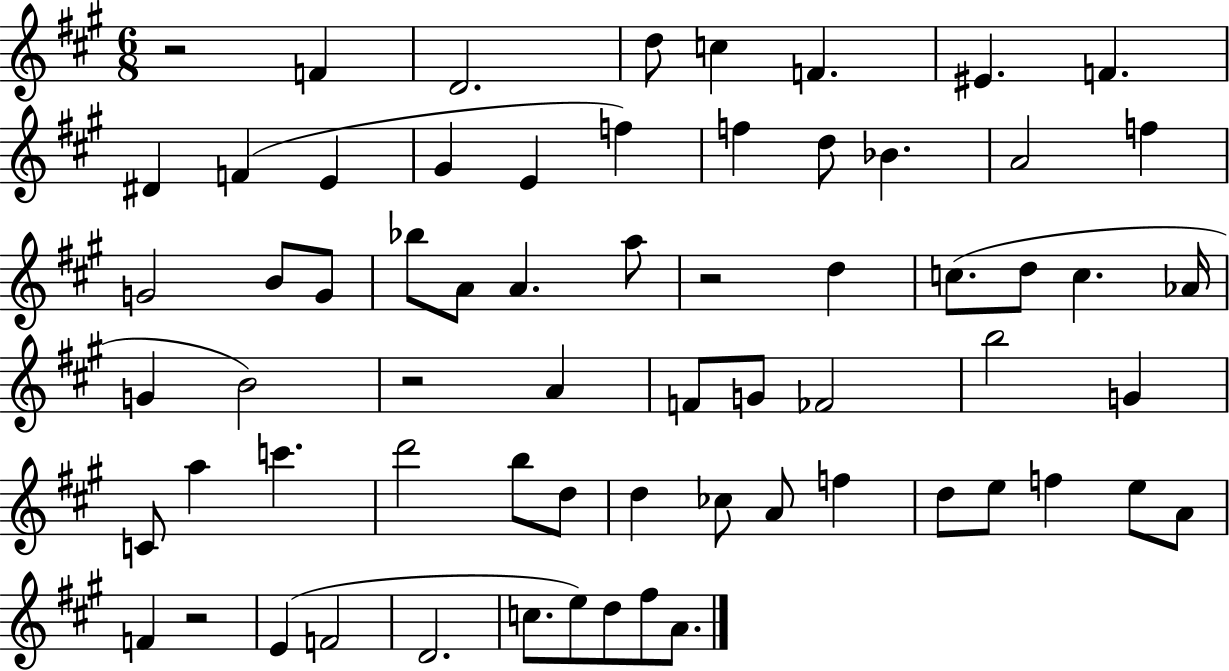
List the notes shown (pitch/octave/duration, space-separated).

R/h F4/q D4/h. D5/e C5/q F4/q. E#4/q. F4/q. D#4/q F4/q E4/q G#4/q E4/q F5/q F5/q D5/e Bb4/q. A4/h F5/q G4/h B4/e G4/e Bb5/e A4/e A4/q. A5/e R/h D5/q C5/e. D5/e C5/q. Ab4/s G4/q B4/h R/h A4/q F4/e G4/e Fb4/h B5/h G4/q C4/e A5/q C6/q. D6/h B5/e D5/e D5/q Cb5/e A4/e F5/q D5/e E5/e F5/q E5/e A4/e F4/q R/h E4/q F4/h D4/h. C5/e. E5/e D5/e F#5/e A4/e.